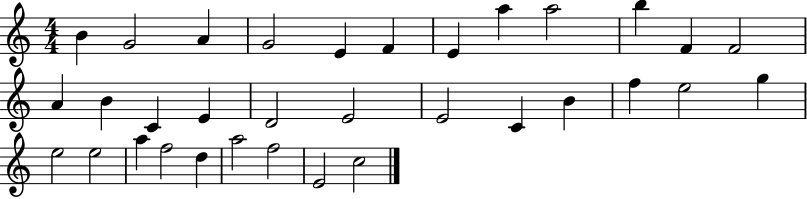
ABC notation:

X:1
T:
M:4/4
L:1/8
K:C
B2 G4 A2 | G4 E2 F2 | E2 a2 a4 | b2 F2 F4 |
A2 B2 C2 E2 | D4 E4 | E4 C2 B2 | f2 e4 g2 |
e4 e4 | a2 f4 d2 | a4 f4 | E4 c4 |]